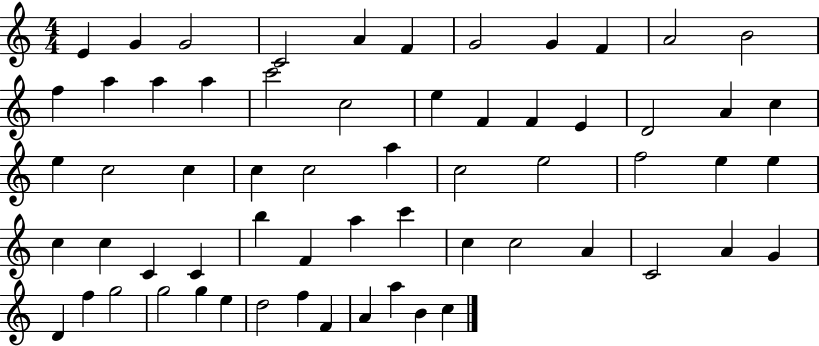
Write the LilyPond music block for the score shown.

{
  \clef treble
  \numericTimeSignature
  \time 4/4
  \key c \major
  e'4 g'4 g'2 | c'2 a'4 f'4 | g'2 g'4 f'4 | a'2 b'2 | \break f''4 a''4 a''4 a''4 | c'''2 c''2 | e''4 f'4 f'4 e'4 | d'2 a'4 c''4 | \break e''4 c''2 c''4 | c''4 c''2 a''4 | c''2 e''2 | f''2 e''4 e''4 | \break c''4 c''4 c'4 c'4 | b''4 f'4 a''4 c'''4 | c''4 c''2 a'4 | c'2 a'4 g'4 | \break d'4 f''4 g''2 | g''2 g''4 e''4 | d''2 f''4 f'4 | a'4 a''4 b'4 c''4 | \break \bar "|."
}